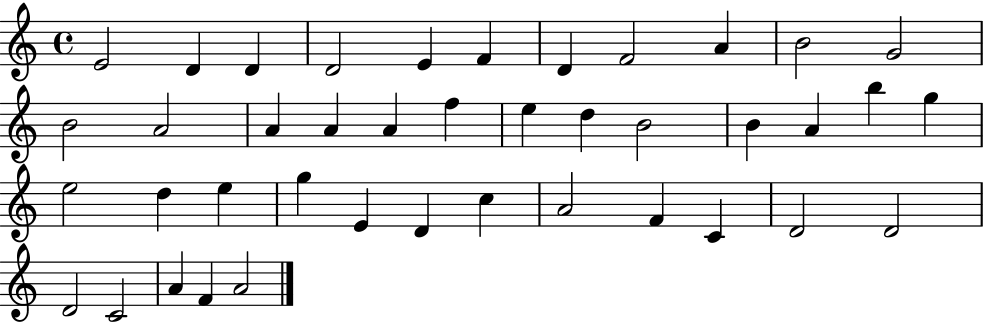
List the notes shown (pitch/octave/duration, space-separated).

E4/h D4/q D4/q D4/h E4/q F4/q D4/q F4/h A4/q B4/h G4/h B4/h A4/h A4/q A4/q A4/q F5/q E5/q D5/q B4/h B4/q A4/q B5/q G5/q E5/h D5/q E5/q G5/q E4/q D4/q C5/q A4/h F4/q C4/q D4/h D4/h D4/h C4/h A4/q F4/q A4/h